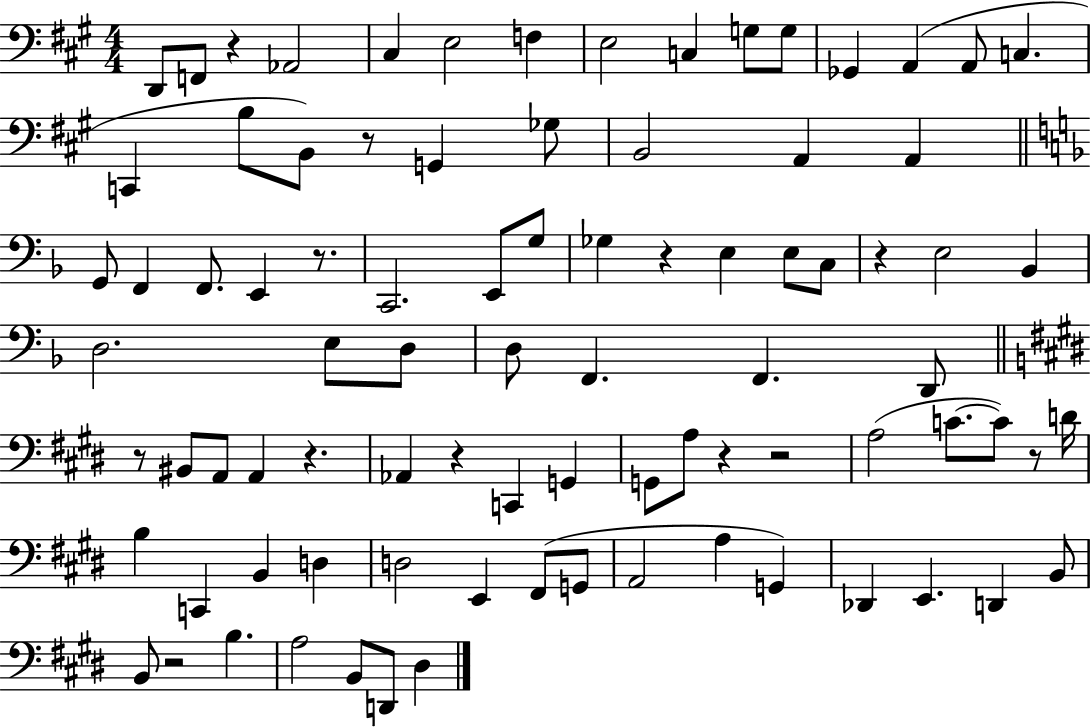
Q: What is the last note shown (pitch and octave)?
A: D#3